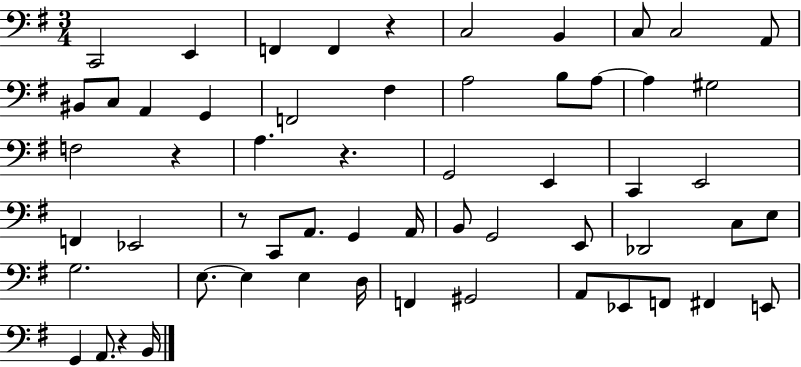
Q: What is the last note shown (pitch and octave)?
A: B2